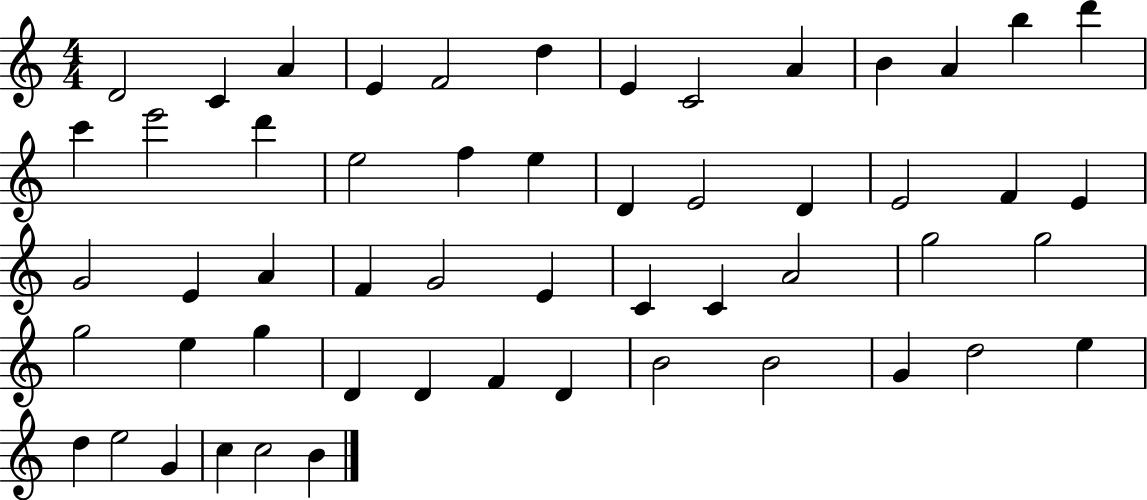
{
  \clef treble
  \numericTimeSignature
  \time 4/4
  \key c \major
  d'2 c'4 a'4 | e'4 f'2 d''4 | e'4 c'2 a'4 | b'4 a'4 b''4 d'''4 | \break c'''4 e'''2 d'''4 | e''2 f''4 e''4 | d'4 e'2 d'4 | e'2 f'4 e'4 | \break g'2 e'4 a'4 | f'4 g'2 e'4 | c'4 c'4 a'2 | g''2 g''2 | \break g''2 e''4 g''4 | d'4 d'4 f'4 d'4 | b'2 b'2 | g'4 d''2 e''4 | \break d''4 e''2 g'4 | c''4 c''2 b'4 | \bar "|."
}